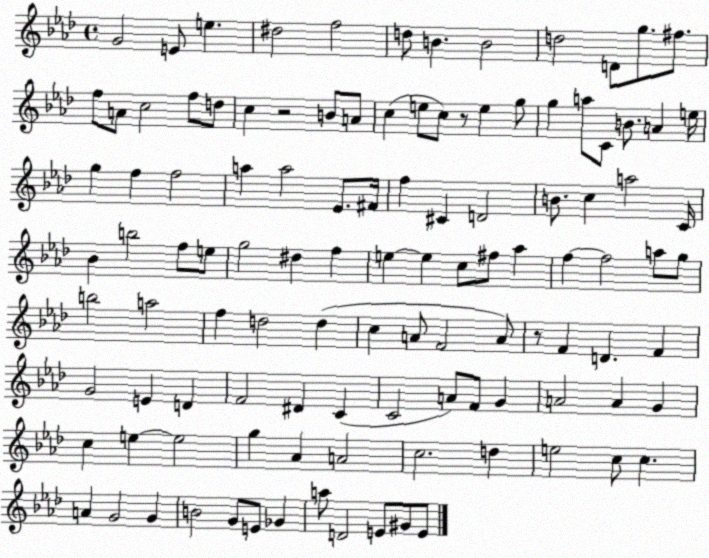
X:1
T:
M:C
L:1/8
K:Ab
G4 =E =e3 | ^d4 f4 | =d =B3 =B4 | =d4 =D g3/2 ^f3/2 |
f =A c4 f =d | c2 z4 =B =A | (c2 =e c) z =e2 g | g2 =a C =B3/2 =A2 =e/2 |
g2 f2 f4 | =a2 =a4 E3/2 ^F/2 | f2 ^C2 =D4 | =B3/2 c2 =a4 C/2 |
B2 =b4 f =e | g4 ^d2 f2 | =e2- =e2 c ^f a2 | f2- f4 =a g |
=b4 =a4 | f2 =d4 (=d2 | c2 =A F4 =A) | z F2 =D3 F2 |
G4 =E2 =D2 | F4 ^D2 (C2 | C4 =A) F G2 | =A4 =A2 G2 |
c2 =e2- =e4 | g2 A2 =A4 | c6 =d2 | =e4 c c3 |
=A2 G4 G2 | =B4 G =E _G2 | =a =D4 =E ^G =E |]